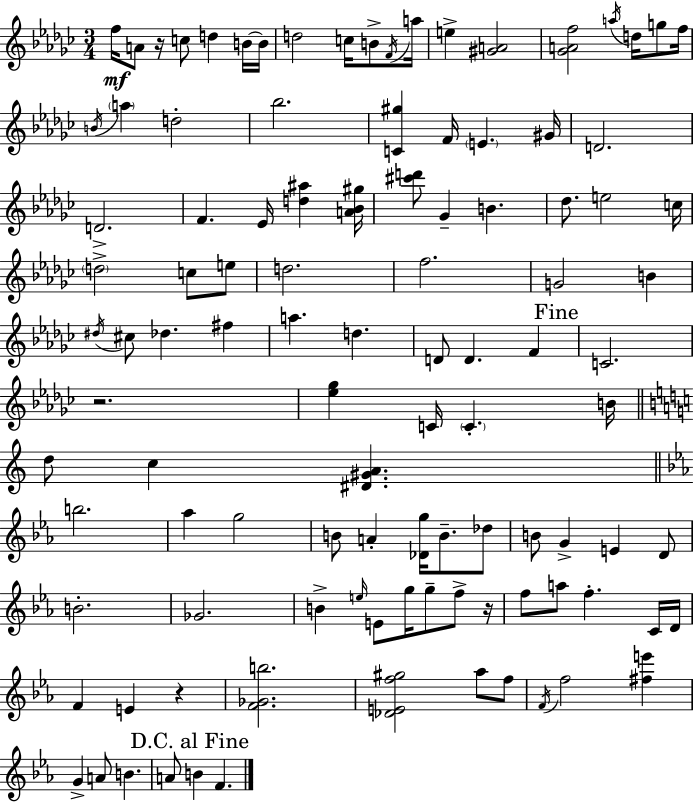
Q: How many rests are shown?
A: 4